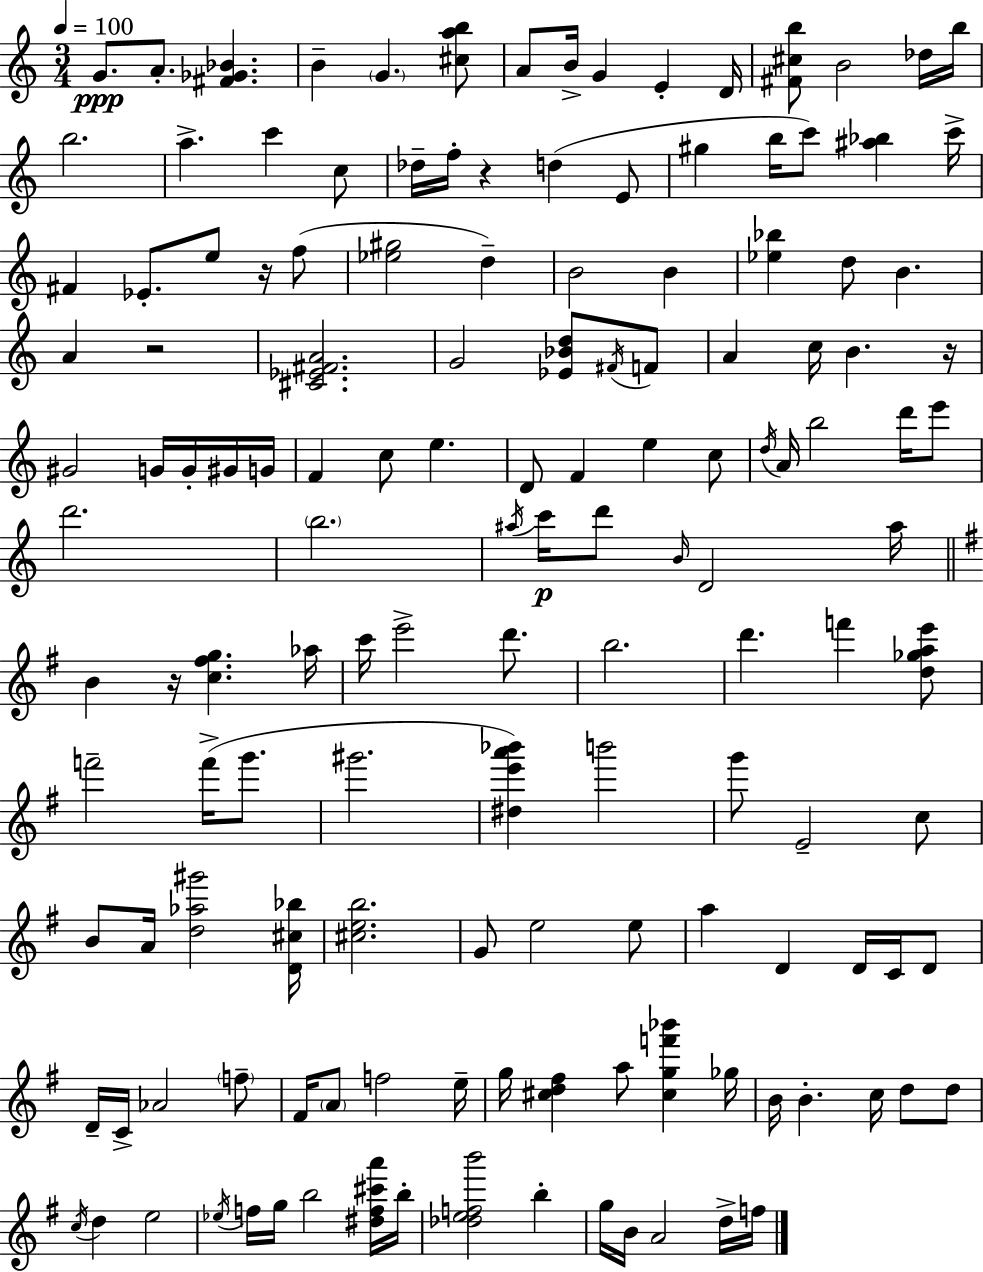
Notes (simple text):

G4/e. A4/e. [F#4,Gb4,Bb4]/q. B4/q G4/q. [C#5,A5,B5]/e A4/e B4/s G4/q E4/q D4/s [F#4,C#5,B5]/e B4/h Db5/s B5/s B5/h. A5/q. C6/q C5/e Db5/s F5/s R/q D5/q E4/e G#5/q B5/s C6/e [A#5,Bb5]/q C6/s F#4/q Eb4/e. E5/e R/s F5/e [Eb5,G#5]/h D5/q B4/h B4/q [Eb5,Bb5]/q D5/e B4/q. A4/q R/h [C#4,Eb4,F#4,A4]/h. G4/h [Eb4,Bb4,D5]/e {F#4/s} F4/e A4/q C5/s B4/q. R/s G#4/h G4/s G4/s G#4/s G4/s F4/q C5/e E5/q. D4/e F4/q E5/q C5/e {D5/s} A4/s B5/h D6/s E6/e D6/h. B5/h. {A#5/s} C6/s D6/e {B4/s} D4/h A#5/s B4/q R/s [C5,F#5,G5]/q. Ab5/s C6/s E6/h D6/e. B5/h. D6/q. F6/q [D5,Gb5,A5,E6]/e F6/h F6/s G6/e. G#6/h. [D#5,E6,A6,Bb6]/q B6/h G6/e E4/h C5/e B4/e A4/s [D5,Ab5,G#6]/h [D4,C#5,Bb5]/s [C#5,E5,B5]/h. G4/e E5/h E5/e A5/q D4/q D4/s C4/s D4/e D4/s C4/s Ab4/h F5/e F#4/s A4/e F5/h E5/s G5/s [C#5,D5,F#5]/q A5/e [C#5,G5,F6,Bb6]/q Gb5/s B4/s B4/q. C5/s D5/e D5/e {C5/s} D5/q E5/h {Eb5/s} F5/s G5/s B5/h [D#5,F5,C#6,A6]/s B5/s [Db5,E5,F5,B6]/h B5/q G5/s B4/s A4/h D5/s F5/s